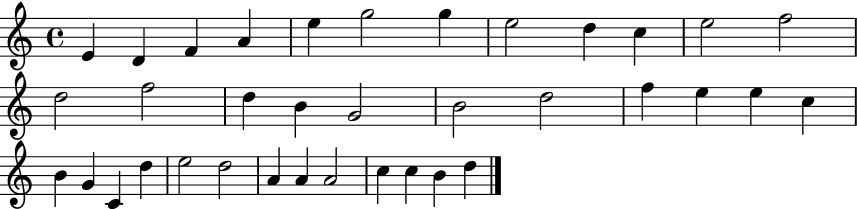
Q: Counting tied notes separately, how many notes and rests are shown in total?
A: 36